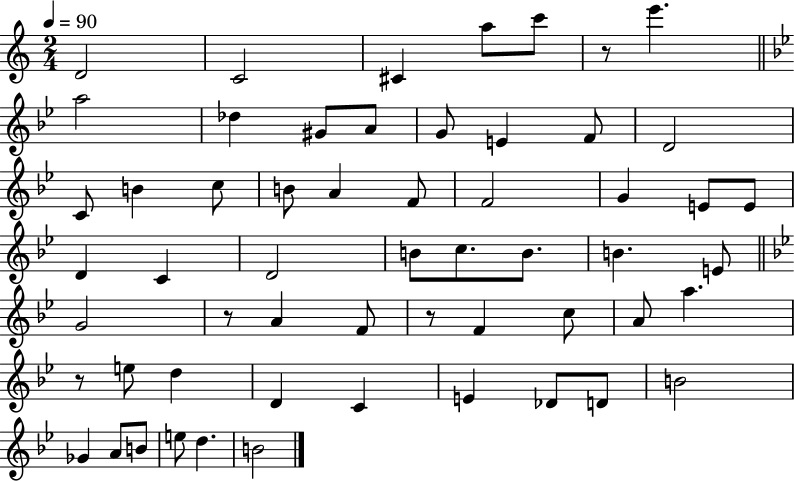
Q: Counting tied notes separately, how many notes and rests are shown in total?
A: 57